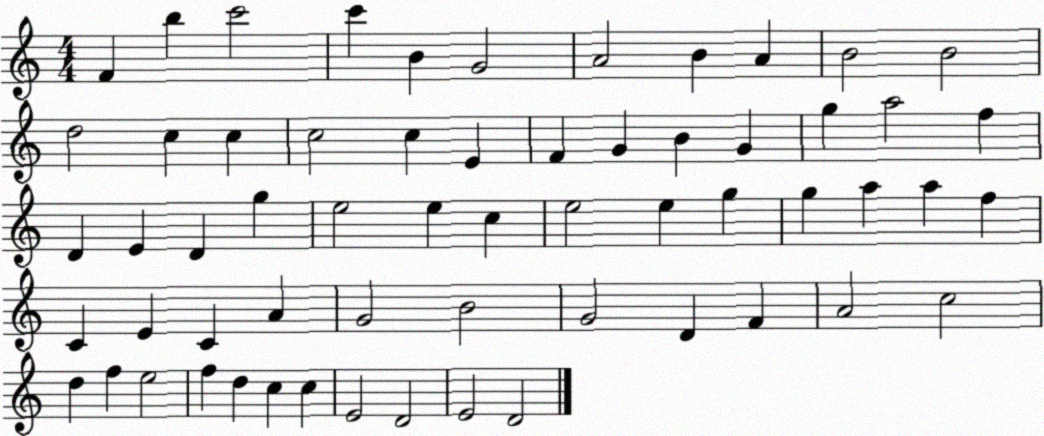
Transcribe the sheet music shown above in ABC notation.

X:1
T:
M:4/4
L:1/8
K:C
F2 b2 c'4 | c'2 B2 G4 | A4 B2 A2 | B4 B4 |
d4 c2 c2 | c4 c2 E2 | F2 G2 B2 G2 | g2 a4 f2 |
D2 E2 D2 g2 | e4 e2 c2 | e4 e2 g2 | g2 a2 a2 f2 |
C2 E2 C2 A2 | G4 B4 | G4 D2 F2 | A4 c4 |
d2 f2 e4 | f2 d2 c2 c2 | E4 D4 | E4 D4 |]